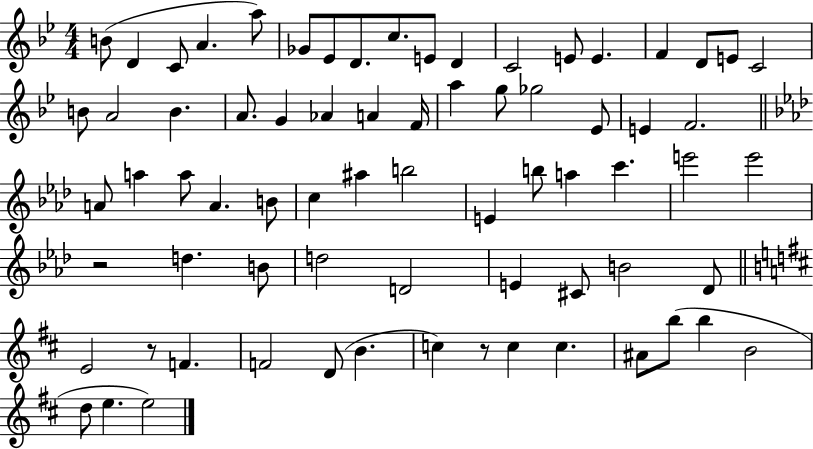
{
  \clef treble
  \numericTimeSignature
  \time 4/4
  \key bes \major
  b'8( d'4 c'8 a'4. a''8) | ges'8 ees'8 d'8. c''8. e'8 d'4 | c'2 e'8 e'4. | f'4 d'8 e'8 c'2 | \break b'8 a'2 b'4. | a'8. g'4 aes'4 a'4 f'16 | a''4 g''8 ges''2 ees'8 | e'4 f'2. | \break \bar "||" \break \key f \minor a'8 a''4 a''8 a'4. b'8 | c''4 ais''4 b''2 | e'4 b''8 a''4 c'''4. | e'''2 e'''2 | \break r2 d''4. b'8 | d''2 d'2 | e'4 cis'8 b'2 des'8 | \bar "||" \break \key b \minor e'2 r8 f'4. | f'2 d'8( b'4. | c''4) r8 c''4 c''4. | ais'8 b''8( b''4 b'2 | \break d''8 e''4. e''2) | \bar "|."
}